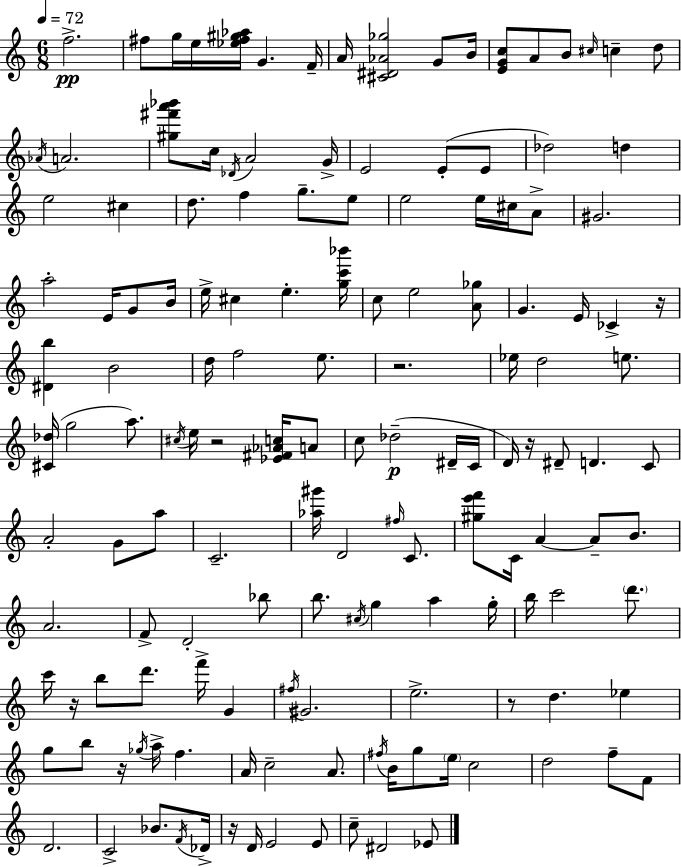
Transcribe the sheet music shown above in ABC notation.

X:1
T:
M:6/8
L:1/8
Q:1/4=72
K:Am
!pp!!accent!f6 | ^f g/2 e/2 [_e^f^g_a]/2 =G3 !tenuto!=F/2 | A/2 [^C^D_A_g]4 =G B/2 | [EGc] A B {^c/2} !tenuto!=c2 d |
{/_A/2} =A6 | [^g^f'a'_b'] c/2 {/_D/2} A4 !accent!=G/2 | E4 (.E E | _d4) =d2 |
e4 ^c2 | d3/2 f2 !tenuto!g3/2 e | e4 e/2 ^c/2 !accent!A | ^G6 |
.a4 E/2 G B/2 | !accent!e/2 ^c2 .e3 [g=c'_b']/2 | c e4 [A_g] | G3 E/2 !accent!_C2 z/2 |
[^Db]2 B4 | d/2 f4 e3/2 | z6 | _e/2 d4 =e3/2 |
([^C_d]/2 g4 a3/2) | {/^c/2} e/2 z4 [_E^F_A=c]/2 =A | c (!p!!tenuto!_d4 !tenuto!^D/2 C/2 | D/2) z/2 !tenuto!^D =D3 C |
.A4 G a | !tenuto!C6 | [_a^g']/2 D4 {^f/2} C3/2 | [^ge'f'] C/2 A2- !tenuto!A B3/2 |
A6 | !accent!F .D4 _b | b3/2 {/^c/2} g2 a2 .g/2 | b/2 c'4 d'3/2 |
c'/2 z/2 b d'3/2 !accent!f'/2 G2 | {/^f/2} ^G6 | !accent!e6 | z d3 _e2 |
g b z/2 {/_g/2} !accent!a/2 f3 | A/2 !tenuto!c4 A3/2 | {/^f/2} B/2 g e/2 c4 | d4 !tenuto!f F |
D6 | !accent!C4 _B3/2 {/F/2} !accent!_D/2 | z/2 D/2 E4 E | !tenuto!c ^D4 _E |]